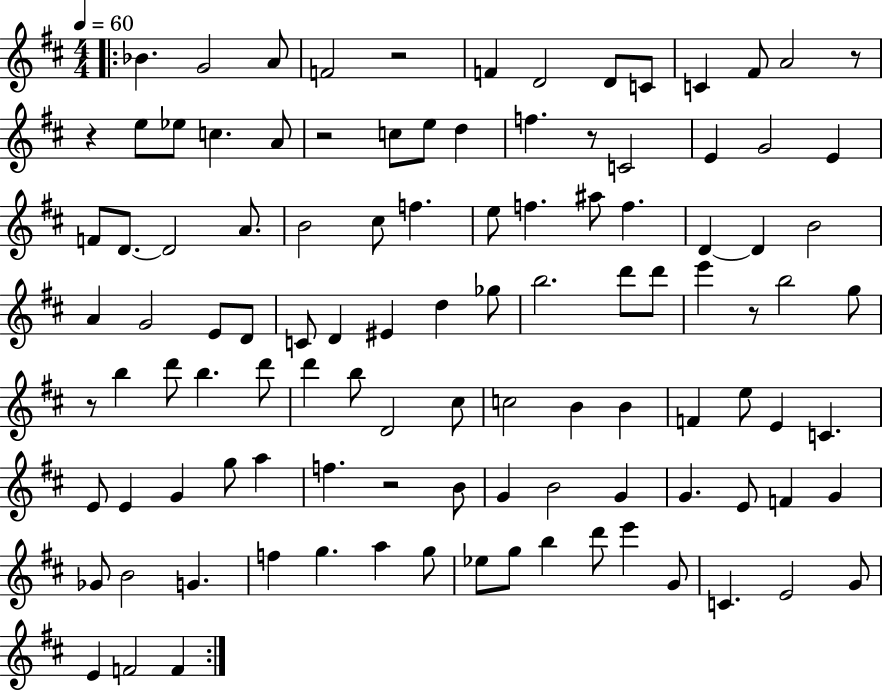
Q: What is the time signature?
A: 4/4